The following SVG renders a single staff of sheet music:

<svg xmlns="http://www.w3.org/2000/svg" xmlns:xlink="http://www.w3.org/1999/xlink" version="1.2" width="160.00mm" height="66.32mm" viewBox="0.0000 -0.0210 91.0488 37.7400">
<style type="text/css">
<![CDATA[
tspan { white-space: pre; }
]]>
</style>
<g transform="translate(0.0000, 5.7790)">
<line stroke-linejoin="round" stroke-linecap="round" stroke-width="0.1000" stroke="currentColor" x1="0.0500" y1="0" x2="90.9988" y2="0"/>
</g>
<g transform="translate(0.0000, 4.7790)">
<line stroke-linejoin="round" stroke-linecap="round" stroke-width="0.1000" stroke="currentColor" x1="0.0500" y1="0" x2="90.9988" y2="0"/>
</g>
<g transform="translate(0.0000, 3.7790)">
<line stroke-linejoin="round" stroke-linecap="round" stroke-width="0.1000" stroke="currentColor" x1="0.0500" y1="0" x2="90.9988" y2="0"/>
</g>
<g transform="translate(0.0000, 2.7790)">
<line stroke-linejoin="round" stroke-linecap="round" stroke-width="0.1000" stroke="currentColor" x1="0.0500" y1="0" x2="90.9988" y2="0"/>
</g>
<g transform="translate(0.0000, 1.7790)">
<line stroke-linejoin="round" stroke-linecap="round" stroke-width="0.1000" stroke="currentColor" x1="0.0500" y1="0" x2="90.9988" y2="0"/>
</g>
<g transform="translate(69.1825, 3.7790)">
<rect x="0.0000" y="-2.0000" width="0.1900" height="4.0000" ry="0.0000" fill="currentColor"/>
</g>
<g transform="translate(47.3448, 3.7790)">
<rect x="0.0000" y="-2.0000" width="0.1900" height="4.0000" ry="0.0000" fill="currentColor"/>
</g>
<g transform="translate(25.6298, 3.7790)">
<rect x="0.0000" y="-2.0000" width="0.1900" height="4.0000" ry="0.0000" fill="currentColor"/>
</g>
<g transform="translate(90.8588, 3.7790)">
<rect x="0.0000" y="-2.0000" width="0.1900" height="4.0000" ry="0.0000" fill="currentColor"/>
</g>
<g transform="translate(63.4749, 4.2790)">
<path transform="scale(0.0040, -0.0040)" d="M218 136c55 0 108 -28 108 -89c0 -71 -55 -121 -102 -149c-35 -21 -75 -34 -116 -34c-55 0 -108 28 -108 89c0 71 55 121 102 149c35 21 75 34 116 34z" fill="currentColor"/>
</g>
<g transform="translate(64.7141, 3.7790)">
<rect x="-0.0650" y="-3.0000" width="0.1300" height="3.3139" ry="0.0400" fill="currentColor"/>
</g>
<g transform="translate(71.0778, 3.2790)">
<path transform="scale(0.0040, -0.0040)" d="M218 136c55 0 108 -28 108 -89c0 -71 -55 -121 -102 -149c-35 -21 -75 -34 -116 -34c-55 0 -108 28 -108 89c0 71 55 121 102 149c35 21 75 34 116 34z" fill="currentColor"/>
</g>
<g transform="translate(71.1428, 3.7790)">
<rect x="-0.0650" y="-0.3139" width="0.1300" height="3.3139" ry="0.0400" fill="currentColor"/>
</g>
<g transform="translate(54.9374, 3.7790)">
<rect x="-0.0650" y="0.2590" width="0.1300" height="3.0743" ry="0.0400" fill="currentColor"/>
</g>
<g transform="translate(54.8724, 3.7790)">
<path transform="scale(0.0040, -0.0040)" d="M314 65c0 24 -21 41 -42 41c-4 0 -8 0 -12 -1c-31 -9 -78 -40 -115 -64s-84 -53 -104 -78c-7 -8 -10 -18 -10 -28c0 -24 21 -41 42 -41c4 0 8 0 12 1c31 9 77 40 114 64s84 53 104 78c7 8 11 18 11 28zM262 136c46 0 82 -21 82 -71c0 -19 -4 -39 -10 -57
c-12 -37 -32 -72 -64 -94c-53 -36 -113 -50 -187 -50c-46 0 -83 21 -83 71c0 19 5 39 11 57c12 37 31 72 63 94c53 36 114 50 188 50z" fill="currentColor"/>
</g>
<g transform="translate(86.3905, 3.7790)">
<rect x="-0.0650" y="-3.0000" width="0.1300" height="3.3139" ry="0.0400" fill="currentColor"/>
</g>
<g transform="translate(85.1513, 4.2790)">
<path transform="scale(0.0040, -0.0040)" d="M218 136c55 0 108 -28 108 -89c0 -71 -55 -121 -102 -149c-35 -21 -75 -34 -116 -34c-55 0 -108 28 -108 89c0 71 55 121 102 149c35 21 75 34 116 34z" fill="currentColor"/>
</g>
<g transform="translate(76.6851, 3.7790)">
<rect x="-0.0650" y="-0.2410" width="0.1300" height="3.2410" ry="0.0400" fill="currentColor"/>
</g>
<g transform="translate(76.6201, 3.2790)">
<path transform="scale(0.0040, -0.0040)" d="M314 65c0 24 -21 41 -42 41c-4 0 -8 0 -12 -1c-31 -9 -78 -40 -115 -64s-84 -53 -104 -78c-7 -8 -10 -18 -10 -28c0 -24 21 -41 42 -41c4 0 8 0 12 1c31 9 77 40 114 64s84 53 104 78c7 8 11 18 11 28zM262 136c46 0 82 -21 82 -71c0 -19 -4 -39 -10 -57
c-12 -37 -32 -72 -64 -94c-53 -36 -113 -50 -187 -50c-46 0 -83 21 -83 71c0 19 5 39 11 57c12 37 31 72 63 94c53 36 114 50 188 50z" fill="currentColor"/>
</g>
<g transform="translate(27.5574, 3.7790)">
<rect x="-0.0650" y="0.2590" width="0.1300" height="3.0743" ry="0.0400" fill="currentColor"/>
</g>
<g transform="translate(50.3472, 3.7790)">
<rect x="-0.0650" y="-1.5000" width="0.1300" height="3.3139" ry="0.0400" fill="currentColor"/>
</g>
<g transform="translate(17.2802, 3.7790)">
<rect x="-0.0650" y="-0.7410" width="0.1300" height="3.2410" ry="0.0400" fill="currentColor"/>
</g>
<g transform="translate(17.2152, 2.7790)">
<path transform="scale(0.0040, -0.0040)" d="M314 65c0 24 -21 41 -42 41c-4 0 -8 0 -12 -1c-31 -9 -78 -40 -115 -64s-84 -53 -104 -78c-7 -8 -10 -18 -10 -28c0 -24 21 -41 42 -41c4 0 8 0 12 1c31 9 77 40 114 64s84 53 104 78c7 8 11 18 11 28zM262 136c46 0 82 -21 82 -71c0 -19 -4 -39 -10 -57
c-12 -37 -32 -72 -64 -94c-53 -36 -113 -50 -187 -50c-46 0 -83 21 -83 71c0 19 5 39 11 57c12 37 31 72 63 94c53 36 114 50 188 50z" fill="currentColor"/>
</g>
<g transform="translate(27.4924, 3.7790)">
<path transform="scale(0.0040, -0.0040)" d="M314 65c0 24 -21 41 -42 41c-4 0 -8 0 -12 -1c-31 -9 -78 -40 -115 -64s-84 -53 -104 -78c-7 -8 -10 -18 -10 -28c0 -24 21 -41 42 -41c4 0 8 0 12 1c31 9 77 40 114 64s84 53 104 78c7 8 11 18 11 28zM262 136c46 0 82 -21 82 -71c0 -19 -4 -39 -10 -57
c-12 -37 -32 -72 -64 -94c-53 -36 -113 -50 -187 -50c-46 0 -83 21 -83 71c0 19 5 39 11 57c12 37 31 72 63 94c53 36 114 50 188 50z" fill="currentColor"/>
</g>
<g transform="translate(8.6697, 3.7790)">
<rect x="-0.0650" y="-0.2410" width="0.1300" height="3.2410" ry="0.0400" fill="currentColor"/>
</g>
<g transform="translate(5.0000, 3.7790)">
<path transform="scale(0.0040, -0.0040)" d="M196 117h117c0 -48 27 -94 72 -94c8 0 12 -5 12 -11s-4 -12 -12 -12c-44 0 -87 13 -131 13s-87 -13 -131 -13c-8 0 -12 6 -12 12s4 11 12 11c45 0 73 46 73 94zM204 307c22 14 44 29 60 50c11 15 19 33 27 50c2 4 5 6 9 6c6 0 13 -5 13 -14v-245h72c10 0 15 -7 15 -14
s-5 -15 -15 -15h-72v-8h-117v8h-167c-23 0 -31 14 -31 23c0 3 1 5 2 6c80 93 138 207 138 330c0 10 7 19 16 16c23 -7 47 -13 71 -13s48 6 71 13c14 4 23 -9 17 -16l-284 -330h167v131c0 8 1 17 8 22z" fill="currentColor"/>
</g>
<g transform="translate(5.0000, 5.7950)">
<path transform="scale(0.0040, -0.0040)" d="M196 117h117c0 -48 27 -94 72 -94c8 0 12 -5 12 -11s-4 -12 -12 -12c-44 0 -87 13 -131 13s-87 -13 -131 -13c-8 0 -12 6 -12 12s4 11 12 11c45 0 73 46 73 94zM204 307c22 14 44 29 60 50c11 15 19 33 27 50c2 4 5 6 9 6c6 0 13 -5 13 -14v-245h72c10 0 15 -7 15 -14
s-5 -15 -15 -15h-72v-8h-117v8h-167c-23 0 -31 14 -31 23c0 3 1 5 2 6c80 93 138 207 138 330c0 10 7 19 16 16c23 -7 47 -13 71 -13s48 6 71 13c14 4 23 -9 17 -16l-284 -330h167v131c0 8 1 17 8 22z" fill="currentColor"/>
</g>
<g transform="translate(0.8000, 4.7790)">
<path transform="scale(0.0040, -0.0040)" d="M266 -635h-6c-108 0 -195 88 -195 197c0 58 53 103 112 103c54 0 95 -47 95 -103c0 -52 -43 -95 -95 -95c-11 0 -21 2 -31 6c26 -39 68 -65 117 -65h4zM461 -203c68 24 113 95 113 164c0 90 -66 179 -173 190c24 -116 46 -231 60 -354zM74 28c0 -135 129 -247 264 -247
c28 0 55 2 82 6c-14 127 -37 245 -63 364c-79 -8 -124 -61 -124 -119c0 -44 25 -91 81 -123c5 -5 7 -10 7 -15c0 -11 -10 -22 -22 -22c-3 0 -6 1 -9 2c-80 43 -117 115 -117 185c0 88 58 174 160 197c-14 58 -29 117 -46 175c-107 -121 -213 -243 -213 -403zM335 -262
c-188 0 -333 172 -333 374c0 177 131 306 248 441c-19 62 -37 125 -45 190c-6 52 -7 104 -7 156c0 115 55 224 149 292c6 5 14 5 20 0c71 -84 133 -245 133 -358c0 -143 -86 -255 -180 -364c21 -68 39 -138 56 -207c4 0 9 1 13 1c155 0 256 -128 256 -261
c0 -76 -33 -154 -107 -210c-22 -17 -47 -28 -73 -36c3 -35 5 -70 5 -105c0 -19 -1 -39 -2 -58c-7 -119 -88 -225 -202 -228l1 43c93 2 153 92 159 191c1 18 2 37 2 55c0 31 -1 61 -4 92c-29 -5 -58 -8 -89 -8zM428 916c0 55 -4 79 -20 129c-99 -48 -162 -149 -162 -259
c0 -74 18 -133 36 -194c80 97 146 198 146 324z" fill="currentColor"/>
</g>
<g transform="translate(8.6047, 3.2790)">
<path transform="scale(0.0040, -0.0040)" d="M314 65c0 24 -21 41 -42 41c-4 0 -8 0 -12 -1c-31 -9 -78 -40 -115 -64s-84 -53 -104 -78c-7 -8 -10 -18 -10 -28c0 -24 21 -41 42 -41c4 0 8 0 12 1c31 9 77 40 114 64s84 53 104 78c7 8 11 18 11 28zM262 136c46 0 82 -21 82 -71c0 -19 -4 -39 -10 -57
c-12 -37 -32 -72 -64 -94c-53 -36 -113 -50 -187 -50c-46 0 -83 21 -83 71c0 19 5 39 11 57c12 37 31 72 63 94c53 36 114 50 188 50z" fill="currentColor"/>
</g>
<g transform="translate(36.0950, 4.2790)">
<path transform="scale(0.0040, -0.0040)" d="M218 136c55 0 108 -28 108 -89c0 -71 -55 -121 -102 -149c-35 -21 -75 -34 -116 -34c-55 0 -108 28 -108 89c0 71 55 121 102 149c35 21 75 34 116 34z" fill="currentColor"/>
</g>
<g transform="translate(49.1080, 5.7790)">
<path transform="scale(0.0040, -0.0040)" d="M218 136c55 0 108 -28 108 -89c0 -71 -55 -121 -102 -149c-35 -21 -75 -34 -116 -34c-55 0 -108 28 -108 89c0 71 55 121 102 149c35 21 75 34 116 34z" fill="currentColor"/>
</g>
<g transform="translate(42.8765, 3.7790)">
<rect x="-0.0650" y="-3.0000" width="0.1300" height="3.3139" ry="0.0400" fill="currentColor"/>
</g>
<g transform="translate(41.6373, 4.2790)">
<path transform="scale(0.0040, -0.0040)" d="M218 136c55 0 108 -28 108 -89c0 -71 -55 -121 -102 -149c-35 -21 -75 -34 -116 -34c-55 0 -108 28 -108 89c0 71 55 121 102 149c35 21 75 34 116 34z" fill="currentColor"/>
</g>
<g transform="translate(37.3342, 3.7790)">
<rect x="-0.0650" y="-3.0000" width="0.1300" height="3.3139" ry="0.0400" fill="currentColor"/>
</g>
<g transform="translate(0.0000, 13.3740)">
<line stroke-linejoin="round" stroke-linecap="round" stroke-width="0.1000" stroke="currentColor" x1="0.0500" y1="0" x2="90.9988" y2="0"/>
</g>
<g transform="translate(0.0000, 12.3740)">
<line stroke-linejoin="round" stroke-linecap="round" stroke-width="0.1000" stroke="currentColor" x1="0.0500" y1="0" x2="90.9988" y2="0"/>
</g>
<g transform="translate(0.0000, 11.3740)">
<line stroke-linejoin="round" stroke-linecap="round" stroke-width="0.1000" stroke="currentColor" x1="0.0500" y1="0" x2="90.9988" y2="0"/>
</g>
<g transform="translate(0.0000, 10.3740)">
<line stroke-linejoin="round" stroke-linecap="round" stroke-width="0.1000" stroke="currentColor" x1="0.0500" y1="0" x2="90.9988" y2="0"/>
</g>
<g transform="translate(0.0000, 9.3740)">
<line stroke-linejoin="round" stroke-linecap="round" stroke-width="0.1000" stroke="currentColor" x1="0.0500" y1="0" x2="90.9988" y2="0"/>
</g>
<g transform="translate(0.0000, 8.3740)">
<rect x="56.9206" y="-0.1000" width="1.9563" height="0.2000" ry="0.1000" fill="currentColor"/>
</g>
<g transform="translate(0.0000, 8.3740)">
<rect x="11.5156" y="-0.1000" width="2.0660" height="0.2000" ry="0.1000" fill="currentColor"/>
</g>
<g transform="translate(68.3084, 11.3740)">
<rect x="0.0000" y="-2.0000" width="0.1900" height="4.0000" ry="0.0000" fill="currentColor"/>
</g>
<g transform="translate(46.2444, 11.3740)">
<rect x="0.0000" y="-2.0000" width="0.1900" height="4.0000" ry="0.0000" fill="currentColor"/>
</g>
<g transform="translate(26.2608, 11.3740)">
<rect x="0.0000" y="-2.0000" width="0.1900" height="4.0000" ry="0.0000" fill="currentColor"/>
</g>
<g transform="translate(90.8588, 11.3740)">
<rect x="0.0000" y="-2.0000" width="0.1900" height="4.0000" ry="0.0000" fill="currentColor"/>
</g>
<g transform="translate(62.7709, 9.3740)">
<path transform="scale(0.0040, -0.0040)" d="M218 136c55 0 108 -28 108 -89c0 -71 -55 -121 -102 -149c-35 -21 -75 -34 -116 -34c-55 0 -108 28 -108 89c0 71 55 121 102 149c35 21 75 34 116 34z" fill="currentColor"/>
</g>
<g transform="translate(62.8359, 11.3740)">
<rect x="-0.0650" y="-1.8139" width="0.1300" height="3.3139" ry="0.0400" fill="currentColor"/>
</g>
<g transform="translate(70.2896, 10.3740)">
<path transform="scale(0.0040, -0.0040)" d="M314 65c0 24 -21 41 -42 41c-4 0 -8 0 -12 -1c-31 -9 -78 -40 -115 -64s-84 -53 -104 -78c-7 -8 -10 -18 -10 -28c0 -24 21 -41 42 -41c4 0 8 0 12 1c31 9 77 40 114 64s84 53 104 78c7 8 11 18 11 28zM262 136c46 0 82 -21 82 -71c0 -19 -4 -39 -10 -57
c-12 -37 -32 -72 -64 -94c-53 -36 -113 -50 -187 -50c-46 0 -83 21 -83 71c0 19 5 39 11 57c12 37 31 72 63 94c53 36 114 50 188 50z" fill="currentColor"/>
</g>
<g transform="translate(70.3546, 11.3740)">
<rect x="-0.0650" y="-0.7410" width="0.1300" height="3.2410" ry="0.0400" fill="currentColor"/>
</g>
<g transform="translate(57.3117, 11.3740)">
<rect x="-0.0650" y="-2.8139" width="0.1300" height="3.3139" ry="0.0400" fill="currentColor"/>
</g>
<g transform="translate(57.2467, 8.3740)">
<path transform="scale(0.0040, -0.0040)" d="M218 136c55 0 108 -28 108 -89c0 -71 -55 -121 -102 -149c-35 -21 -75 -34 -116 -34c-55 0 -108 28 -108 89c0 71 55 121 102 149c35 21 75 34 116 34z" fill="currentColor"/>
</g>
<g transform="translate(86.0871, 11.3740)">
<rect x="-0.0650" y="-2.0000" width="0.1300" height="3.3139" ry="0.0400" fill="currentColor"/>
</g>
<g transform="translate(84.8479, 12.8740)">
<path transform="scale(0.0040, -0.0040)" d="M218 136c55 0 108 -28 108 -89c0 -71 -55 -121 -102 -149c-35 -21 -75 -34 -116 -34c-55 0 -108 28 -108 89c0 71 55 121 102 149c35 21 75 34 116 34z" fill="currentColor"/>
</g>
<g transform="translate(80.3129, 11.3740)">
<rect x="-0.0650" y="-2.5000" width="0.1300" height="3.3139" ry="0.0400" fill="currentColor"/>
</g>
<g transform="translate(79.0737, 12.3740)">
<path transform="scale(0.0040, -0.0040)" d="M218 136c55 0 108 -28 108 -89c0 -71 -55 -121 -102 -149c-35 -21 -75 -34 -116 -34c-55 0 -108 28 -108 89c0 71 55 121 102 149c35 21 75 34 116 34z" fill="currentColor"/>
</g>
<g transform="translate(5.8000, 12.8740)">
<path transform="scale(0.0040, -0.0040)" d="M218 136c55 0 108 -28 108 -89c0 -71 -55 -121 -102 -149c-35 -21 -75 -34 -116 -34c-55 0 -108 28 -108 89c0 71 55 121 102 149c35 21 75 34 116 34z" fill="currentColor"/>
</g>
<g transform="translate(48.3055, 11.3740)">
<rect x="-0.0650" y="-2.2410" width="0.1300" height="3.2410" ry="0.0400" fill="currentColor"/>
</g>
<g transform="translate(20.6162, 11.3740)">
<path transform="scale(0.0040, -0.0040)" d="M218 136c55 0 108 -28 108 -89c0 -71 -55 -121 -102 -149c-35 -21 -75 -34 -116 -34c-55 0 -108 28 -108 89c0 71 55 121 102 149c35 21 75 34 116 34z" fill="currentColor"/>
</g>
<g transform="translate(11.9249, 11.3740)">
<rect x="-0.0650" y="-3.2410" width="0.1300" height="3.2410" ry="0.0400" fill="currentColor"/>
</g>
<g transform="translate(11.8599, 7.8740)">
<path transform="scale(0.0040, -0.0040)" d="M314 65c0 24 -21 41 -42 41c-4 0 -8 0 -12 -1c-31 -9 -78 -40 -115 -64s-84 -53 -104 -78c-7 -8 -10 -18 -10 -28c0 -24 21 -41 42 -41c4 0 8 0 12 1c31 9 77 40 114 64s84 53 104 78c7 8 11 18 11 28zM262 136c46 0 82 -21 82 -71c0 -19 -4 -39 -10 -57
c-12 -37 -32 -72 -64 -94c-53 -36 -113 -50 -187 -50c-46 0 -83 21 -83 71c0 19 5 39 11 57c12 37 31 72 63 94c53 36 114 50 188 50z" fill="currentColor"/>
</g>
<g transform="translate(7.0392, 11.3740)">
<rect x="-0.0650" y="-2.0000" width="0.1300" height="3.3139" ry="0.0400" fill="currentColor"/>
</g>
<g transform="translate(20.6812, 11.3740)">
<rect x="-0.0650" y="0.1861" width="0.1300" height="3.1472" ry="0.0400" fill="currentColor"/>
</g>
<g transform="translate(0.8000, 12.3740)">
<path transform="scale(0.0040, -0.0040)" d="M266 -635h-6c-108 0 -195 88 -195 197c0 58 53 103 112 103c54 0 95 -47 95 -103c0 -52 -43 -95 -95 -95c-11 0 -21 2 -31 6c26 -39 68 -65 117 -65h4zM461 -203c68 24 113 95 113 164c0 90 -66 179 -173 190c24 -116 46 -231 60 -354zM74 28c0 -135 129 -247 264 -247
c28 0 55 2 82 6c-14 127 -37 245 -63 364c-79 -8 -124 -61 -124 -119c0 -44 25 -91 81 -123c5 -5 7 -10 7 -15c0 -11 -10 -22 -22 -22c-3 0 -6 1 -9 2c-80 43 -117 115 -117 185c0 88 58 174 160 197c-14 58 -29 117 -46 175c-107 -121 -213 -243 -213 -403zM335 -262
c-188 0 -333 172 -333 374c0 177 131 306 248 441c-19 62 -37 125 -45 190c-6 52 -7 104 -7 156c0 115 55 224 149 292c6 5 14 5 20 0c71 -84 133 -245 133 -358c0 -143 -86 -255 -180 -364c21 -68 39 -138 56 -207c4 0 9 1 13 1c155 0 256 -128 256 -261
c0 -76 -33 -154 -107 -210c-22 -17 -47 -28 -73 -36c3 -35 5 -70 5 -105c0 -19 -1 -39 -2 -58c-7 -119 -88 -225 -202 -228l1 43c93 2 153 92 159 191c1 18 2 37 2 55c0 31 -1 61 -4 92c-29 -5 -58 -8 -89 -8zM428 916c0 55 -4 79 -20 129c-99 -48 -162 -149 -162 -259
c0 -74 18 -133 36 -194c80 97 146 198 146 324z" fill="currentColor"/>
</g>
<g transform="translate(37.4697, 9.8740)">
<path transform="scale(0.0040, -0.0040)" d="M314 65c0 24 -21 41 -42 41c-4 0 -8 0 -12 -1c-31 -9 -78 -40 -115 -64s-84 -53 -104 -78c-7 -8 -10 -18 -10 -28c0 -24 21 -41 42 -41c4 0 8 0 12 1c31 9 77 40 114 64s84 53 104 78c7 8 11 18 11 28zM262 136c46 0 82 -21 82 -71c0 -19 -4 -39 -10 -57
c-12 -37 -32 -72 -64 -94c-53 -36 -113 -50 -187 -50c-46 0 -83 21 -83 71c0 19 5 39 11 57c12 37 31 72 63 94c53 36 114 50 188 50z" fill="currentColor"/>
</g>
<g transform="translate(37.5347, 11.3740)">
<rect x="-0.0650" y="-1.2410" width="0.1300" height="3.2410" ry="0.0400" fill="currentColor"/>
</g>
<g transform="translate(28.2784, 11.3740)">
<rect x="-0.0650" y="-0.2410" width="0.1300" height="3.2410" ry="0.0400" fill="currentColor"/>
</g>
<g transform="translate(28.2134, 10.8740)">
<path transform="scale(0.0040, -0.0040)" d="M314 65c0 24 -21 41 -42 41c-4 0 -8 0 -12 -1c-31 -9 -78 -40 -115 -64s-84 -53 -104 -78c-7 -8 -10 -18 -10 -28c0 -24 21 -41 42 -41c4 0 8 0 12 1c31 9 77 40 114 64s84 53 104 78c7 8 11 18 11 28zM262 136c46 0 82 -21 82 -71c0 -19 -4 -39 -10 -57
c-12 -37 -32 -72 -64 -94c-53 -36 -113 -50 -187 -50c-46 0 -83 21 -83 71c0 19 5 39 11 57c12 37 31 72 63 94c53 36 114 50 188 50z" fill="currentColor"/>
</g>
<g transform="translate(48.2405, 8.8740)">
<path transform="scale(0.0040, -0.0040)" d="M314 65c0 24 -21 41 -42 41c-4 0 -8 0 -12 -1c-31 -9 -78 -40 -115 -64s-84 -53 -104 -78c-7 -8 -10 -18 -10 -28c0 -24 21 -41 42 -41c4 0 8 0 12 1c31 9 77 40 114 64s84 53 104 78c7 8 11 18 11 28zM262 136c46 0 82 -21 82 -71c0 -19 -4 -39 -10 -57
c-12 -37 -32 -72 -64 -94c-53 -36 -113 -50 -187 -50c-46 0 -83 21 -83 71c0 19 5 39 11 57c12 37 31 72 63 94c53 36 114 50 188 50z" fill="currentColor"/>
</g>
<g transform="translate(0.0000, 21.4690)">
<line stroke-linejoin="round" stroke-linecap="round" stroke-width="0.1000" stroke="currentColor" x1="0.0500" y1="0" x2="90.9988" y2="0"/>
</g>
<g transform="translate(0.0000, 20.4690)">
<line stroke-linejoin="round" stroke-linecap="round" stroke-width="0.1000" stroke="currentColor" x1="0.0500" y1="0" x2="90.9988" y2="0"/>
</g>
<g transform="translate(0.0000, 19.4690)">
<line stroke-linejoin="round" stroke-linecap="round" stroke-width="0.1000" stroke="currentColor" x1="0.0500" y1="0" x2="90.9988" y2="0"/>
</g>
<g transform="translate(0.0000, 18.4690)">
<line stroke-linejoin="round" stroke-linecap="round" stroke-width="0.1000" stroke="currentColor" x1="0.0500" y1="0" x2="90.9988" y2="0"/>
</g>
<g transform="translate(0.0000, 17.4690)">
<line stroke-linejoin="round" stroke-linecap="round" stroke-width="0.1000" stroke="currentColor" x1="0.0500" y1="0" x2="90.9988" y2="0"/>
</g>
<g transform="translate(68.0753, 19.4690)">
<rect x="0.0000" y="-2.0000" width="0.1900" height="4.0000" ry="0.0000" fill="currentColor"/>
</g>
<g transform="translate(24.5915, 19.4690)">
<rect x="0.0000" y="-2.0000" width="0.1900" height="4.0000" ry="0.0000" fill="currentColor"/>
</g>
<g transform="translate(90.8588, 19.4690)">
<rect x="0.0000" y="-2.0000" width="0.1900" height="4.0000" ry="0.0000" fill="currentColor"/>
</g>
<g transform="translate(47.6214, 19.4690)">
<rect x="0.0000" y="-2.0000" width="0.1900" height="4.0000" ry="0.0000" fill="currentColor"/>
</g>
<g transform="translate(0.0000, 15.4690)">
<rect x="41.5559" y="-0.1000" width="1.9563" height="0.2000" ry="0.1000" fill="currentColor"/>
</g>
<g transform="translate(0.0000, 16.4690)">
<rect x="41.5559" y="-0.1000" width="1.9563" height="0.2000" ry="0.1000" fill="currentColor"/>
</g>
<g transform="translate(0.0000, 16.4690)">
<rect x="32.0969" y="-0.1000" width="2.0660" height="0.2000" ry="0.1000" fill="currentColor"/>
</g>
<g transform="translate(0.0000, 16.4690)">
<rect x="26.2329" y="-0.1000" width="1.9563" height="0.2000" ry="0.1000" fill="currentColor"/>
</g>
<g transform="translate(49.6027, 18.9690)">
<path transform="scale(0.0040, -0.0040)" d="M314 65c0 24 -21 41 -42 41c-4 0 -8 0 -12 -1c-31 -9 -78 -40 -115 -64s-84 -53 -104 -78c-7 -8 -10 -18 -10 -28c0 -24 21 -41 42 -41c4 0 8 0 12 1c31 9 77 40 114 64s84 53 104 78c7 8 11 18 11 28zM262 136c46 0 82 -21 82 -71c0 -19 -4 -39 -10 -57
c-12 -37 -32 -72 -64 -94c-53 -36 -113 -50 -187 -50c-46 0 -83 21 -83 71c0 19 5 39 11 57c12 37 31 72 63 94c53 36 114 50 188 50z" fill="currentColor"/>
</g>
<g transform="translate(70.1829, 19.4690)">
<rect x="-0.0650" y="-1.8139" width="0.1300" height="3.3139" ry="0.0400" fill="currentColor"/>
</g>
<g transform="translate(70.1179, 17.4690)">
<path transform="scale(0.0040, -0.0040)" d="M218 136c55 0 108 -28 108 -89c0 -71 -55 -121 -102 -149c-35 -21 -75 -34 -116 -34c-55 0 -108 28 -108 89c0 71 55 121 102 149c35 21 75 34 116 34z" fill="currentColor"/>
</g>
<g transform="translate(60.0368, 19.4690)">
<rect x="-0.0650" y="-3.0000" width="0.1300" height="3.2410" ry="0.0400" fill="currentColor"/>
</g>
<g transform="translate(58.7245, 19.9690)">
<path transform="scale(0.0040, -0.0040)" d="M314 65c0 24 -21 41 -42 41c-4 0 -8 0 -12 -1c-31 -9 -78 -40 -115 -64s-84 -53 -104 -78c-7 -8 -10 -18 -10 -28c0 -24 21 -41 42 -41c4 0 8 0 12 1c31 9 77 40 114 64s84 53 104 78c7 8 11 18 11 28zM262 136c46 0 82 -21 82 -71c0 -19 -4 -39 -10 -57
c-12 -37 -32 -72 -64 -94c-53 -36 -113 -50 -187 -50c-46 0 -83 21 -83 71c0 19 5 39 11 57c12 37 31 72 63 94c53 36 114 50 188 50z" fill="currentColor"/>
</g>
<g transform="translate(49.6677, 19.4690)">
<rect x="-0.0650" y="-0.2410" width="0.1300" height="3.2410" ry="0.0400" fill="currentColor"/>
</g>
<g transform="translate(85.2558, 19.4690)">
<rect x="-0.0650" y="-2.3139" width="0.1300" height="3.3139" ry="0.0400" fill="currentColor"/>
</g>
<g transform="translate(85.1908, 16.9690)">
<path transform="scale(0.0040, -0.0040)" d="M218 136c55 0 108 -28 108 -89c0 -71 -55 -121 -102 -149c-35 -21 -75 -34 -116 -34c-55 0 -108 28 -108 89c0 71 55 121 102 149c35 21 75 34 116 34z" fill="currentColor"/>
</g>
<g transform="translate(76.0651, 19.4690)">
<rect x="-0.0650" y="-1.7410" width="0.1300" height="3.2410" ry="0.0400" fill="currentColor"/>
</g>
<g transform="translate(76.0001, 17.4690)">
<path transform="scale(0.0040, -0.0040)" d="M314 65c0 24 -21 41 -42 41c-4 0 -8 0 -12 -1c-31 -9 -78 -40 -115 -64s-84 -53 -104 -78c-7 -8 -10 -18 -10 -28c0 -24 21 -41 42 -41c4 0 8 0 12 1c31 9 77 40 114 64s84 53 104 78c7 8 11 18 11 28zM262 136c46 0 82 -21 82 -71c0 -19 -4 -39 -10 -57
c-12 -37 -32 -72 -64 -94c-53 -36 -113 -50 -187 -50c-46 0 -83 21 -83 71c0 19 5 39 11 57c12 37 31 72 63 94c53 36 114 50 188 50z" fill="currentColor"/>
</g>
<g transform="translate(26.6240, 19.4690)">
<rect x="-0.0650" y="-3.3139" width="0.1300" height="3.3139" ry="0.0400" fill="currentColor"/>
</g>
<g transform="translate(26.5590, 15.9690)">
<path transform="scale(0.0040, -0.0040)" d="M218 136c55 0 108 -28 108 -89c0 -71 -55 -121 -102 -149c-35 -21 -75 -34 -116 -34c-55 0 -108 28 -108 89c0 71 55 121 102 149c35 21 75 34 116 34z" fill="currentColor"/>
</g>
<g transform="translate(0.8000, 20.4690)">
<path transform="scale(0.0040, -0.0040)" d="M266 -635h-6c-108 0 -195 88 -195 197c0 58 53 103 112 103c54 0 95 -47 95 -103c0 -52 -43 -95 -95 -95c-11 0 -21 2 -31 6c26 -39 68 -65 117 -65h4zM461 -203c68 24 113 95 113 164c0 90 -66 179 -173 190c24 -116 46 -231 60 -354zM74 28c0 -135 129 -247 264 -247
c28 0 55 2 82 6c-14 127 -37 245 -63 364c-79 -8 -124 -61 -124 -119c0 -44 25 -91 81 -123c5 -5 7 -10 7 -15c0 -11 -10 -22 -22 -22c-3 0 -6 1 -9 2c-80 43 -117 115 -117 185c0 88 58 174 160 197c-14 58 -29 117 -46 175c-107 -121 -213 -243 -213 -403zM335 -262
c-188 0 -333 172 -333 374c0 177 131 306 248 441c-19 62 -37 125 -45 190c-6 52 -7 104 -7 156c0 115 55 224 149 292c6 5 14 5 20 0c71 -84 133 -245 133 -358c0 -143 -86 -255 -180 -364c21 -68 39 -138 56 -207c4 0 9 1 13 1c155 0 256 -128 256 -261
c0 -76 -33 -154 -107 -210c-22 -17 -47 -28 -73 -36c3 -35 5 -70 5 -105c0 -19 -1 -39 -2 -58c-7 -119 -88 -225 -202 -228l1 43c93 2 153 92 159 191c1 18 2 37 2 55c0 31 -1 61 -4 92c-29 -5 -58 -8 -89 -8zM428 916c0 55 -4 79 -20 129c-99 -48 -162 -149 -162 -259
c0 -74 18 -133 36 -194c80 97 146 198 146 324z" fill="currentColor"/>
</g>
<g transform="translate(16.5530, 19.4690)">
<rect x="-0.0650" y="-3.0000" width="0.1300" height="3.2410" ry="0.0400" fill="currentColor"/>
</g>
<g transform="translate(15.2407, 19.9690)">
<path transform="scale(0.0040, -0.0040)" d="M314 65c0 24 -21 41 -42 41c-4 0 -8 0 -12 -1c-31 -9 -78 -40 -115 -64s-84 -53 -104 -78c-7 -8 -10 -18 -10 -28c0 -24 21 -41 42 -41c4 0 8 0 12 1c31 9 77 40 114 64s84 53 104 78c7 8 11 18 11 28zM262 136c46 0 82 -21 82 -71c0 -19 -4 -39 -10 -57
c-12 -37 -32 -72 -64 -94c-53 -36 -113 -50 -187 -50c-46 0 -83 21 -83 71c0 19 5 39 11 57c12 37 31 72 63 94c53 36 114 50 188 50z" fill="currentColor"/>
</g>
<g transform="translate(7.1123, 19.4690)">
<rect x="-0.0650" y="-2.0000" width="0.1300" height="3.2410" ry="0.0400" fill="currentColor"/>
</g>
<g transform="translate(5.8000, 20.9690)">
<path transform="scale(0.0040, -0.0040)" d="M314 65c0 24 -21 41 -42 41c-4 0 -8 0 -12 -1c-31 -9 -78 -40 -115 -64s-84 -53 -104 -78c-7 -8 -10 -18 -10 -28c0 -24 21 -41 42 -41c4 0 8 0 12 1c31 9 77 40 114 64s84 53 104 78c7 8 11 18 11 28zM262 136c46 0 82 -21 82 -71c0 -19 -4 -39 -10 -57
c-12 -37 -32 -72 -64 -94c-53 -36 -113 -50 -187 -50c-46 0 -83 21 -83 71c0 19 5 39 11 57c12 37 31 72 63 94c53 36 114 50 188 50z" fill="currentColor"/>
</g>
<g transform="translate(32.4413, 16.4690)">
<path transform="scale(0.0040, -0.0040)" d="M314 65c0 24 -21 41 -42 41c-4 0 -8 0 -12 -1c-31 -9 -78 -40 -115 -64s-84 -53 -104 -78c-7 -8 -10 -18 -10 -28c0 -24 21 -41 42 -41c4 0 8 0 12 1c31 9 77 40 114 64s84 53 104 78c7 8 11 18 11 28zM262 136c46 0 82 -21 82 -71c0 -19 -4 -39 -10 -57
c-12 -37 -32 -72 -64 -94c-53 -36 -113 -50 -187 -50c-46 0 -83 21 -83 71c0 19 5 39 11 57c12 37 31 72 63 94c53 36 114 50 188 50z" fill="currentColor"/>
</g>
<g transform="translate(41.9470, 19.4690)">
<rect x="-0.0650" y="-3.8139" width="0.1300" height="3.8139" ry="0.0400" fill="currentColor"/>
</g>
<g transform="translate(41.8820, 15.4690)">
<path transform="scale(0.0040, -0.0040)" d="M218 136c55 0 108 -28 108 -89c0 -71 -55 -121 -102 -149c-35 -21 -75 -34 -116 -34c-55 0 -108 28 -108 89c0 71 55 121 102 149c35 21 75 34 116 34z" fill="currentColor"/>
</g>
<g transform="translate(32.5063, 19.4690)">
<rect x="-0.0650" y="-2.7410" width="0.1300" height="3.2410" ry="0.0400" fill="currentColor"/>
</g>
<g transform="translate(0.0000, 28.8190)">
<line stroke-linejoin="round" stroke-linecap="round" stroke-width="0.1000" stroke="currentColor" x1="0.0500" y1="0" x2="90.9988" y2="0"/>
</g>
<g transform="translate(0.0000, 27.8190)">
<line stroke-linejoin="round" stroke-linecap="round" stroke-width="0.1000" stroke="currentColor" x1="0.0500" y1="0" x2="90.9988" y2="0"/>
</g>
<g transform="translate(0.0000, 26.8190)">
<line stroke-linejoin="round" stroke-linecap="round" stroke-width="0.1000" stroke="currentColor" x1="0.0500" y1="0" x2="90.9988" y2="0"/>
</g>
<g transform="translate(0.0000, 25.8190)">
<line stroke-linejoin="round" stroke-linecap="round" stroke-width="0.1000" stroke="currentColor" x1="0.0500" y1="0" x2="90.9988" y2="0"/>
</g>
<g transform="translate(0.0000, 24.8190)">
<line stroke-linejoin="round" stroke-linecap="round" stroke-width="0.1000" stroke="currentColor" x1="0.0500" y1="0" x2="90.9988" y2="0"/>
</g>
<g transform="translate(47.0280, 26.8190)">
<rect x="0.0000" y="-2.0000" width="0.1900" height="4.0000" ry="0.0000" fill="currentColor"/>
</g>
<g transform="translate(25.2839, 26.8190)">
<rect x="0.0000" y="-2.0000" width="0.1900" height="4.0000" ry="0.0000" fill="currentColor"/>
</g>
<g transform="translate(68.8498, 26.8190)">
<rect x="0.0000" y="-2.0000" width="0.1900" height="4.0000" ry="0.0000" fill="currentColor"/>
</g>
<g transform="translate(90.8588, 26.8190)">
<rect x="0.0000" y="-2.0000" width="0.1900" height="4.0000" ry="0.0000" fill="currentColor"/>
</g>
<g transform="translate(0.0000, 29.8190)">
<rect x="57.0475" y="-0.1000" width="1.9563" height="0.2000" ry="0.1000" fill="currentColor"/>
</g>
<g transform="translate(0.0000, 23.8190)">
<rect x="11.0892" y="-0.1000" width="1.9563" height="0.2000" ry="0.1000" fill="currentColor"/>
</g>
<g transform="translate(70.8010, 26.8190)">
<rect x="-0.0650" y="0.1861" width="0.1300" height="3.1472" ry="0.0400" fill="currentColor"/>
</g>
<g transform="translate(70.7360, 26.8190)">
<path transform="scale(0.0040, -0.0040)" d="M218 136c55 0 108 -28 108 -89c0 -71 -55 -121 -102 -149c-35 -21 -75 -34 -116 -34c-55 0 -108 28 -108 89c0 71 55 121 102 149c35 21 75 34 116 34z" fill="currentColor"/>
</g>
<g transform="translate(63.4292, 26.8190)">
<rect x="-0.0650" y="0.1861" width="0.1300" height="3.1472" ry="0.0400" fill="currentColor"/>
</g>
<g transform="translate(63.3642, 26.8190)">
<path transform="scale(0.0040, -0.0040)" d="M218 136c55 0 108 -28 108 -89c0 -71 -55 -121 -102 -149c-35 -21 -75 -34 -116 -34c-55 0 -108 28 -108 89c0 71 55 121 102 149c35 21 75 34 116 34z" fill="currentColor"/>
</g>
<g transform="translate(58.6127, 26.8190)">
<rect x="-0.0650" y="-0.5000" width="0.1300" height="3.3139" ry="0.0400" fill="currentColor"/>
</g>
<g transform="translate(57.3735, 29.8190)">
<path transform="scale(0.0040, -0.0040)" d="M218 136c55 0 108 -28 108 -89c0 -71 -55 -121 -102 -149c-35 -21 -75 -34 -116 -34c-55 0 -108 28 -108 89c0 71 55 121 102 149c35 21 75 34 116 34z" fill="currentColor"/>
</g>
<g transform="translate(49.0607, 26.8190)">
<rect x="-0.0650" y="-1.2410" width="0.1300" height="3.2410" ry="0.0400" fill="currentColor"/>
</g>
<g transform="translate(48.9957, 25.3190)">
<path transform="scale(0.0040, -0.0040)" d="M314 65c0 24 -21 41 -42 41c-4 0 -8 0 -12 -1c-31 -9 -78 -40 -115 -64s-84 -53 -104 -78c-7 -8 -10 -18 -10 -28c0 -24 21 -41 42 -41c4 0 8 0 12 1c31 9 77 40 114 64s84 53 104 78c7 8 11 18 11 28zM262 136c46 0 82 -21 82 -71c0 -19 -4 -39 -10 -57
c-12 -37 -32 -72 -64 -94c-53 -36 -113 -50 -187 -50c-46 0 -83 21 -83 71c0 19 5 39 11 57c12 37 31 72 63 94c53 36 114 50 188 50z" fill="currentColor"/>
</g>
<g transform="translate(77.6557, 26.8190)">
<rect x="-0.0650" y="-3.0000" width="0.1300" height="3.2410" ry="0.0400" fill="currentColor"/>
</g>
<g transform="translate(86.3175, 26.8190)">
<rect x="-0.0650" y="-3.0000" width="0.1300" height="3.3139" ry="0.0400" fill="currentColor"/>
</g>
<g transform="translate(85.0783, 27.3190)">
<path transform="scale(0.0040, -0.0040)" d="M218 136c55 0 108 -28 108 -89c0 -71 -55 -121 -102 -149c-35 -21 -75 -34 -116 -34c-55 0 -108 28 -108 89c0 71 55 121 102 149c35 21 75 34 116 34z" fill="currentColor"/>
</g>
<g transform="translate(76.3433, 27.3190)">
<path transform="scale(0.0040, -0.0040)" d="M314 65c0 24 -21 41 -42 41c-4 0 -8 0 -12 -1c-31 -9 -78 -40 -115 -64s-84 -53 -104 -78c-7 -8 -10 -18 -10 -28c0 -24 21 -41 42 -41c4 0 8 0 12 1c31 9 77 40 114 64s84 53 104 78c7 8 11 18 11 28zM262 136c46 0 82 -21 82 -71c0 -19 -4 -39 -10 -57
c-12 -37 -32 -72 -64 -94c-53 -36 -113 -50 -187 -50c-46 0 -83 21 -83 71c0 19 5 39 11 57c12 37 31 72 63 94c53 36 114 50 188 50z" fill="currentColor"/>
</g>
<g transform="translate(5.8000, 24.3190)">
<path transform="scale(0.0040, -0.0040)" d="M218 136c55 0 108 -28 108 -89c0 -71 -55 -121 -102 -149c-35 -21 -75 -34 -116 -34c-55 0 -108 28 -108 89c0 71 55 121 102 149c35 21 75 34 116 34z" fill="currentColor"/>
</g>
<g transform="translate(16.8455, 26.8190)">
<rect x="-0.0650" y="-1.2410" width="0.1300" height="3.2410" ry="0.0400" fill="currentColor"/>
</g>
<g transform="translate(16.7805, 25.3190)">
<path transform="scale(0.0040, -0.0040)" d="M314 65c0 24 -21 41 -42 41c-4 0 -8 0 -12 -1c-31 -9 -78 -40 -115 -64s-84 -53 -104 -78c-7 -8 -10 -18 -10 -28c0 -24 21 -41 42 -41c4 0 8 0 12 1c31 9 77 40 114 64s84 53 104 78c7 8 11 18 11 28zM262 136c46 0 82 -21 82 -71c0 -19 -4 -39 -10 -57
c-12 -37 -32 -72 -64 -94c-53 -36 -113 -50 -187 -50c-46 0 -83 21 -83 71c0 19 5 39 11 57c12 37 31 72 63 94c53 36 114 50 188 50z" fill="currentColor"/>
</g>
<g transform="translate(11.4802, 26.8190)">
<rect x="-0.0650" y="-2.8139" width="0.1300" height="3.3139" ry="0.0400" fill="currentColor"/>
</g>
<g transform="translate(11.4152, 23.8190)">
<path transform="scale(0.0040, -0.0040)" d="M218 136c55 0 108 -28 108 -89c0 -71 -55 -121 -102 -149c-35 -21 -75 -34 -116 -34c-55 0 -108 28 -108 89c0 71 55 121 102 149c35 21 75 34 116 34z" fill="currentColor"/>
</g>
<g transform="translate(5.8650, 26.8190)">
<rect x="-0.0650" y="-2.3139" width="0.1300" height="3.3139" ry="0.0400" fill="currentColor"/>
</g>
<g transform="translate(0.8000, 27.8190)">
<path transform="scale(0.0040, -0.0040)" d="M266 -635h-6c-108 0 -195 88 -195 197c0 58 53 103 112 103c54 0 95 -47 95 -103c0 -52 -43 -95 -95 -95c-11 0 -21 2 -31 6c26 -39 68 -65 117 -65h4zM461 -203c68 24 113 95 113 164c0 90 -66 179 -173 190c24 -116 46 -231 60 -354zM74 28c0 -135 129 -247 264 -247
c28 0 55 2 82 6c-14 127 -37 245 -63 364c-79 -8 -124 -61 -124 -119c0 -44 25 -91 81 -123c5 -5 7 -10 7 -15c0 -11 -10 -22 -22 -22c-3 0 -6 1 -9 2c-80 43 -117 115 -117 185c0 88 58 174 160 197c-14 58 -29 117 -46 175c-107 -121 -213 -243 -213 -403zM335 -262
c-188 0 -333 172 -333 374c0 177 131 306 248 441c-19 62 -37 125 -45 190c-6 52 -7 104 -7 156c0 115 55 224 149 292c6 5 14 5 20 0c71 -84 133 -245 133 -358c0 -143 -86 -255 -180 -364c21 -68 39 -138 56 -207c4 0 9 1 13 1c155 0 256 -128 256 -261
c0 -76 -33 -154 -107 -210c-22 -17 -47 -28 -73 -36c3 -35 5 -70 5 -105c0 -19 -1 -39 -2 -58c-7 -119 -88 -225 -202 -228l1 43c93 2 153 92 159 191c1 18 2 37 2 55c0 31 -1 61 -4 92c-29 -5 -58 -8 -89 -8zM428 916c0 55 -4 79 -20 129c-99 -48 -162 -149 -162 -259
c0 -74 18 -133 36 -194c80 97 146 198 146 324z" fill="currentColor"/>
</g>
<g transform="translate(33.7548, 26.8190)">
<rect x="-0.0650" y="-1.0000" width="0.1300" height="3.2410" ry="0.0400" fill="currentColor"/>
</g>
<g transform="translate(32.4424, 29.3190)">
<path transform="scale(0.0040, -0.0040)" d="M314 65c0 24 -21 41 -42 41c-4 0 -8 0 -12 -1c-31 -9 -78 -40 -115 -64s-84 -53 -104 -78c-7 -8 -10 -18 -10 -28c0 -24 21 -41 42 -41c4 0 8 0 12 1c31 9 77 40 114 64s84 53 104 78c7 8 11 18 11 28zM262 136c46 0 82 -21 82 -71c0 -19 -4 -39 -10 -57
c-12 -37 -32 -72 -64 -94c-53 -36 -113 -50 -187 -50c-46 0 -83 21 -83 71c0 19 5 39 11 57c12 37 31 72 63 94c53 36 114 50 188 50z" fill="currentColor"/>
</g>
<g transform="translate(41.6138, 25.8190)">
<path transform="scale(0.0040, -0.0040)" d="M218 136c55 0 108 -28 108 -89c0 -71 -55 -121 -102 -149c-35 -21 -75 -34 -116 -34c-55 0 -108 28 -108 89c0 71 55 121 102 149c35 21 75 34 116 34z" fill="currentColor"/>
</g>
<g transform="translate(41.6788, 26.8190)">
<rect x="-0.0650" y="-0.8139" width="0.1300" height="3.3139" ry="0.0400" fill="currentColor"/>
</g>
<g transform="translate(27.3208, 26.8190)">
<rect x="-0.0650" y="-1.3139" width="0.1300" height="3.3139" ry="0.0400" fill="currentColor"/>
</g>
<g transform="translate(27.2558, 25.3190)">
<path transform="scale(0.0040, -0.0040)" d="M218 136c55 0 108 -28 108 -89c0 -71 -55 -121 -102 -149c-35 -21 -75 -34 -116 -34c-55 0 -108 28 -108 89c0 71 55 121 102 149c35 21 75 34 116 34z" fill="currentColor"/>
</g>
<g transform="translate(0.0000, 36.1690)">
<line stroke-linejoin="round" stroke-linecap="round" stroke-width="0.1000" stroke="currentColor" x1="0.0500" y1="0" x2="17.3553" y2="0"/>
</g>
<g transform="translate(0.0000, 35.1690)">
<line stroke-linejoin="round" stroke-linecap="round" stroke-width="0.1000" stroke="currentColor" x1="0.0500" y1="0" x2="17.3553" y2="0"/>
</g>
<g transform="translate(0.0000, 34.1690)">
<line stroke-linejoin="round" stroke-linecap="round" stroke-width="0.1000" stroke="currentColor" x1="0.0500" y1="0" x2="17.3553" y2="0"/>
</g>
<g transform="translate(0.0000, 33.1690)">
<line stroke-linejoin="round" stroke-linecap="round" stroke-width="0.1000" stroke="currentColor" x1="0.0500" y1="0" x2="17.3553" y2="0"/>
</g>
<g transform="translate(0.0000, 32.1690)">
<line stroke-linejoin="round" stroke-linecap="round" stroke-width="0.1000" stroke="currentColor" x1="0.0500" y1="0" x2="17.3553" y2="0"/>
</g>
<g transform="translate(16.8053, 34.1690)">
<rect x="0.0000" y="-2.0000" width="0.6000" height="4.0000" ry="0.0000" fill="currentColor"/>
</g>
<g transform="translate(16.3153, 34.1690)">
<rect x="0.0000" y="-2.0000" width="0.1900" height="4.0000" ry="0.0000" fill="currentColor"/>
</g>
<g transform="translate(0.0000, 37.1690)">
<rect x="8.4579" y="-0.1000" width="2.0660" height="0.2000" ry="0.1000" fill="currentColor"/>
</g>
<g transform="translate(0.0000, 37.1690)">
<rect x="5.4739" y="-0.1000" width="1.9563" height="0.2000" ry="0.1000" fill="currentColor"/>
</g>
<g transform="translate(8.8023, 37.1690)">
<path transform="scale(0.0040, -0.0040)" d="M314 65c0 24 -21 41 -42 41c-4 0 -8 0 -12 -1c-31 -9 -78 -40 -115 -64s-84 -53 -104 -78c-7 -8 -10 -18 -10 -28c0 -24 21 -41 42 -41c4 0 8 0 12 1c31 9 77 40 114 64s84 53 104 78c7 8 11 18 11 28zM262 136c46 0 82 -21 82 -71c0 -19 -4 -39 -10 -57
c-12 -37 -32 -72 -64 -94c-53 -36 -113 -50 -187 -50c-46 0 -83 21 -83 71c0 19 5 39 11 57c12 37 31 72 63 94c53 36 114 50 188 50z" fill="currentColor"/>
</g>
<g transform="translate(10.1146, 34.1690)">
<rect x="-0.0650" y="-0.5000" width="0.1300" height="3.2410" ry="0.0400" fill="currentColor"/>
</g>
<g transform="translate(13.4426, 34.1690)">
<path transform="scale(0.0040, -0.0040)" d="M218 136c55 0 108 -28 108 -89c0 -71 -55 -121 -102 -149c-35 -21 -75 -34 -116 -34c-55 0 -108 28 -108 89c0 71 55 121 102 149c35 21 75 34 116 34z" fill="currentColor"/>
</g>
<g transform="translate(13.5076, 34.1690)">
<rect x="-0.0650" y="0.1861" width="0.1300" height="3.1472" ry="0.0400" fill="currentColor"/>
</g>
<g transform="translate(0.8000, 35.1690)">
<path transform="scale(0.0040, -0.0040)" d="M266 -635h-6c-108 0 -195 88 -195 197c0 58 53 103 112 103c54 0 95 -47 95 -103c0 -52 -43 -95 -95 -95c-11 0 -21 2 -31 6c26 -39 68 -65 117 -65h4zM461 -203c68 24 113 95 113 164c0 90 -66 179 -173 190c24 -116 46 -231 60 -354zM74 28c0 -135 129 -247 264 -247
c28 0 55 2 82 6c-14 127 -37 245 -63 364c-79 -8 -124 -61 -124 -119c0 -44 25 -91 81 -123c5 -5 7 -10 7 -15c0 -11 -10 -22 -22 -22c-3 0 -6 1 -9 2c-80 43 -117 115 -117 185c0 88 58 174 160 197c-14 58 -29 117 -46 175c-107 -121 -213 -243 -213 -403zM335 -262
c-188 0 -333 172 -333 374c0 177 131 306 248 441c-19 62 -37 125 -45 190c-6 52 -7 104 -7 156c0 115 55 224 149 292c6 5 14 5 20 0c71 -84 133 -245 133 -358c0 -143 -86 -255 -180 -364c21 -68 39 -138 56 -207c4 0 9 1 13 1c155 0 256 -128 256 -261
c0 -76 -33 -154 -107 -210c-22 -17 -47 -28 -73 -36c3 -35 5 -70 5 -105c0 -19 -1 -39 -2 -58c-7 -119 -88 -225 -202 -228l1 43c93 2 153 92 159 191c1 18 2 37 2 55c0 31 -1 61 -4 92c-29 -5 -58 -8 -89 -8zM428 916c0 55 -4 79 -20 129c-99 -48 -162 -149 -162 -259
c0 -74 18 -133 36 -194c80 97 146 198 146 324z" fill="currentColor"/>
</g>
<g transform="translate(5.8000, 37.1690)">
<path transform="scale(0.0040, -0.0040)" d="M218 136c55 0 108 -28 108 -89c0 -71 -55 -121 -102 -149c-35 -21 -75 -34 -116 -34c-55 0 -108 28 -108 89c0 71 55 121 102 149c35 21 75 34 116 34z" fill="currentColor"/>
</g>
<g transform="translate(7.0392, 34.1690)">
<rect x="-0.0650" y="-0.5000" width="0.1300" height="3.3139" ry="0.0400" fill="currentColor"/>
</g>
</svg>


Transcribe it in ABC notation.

X:1
T:
M:4/4
L:1/8
K:C
c4 d4 | B4 A2 A2 | E2 B4 A2 | c2 c4 A2 |
F2 b4 B2 | c4 e4 | g4 a2 f2 | d4 G2 F2 |
F4 A4 | b2 a4 c'2 | c4 A4 | f2 f4 g2 |
g2 a2 e4 | e2 D4 d2 | e4 C2 B2 | B2 A4 A2 |
C2 C4 B2 |]